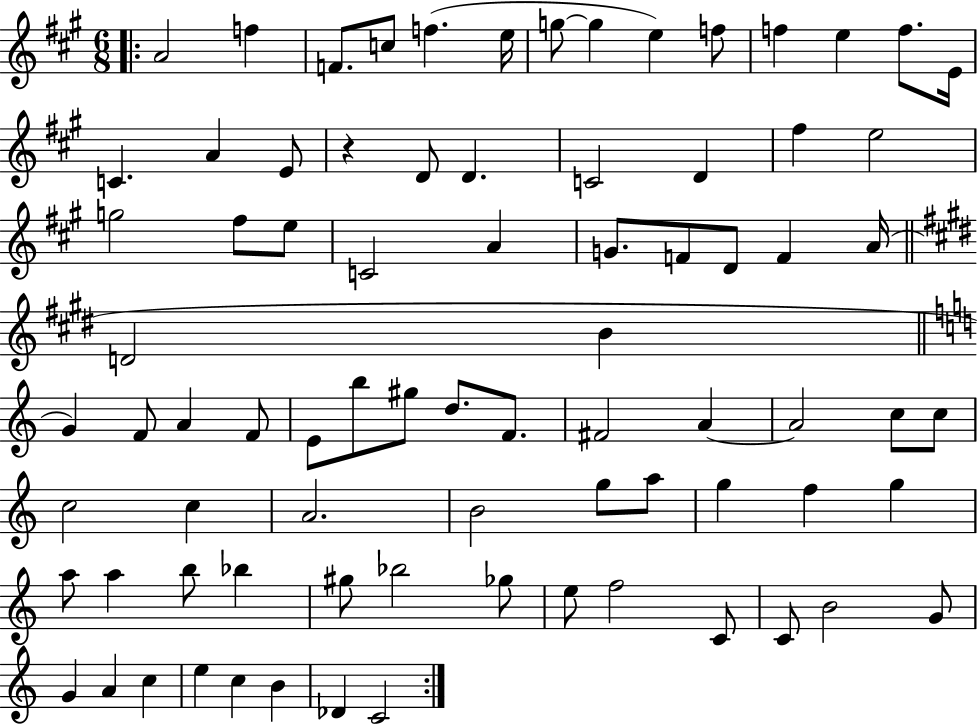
A4/h F5/q F4/e. C5/e F5/q. E5/s G5/e G5/q E5/q F5/e F5/q E5/q F5/e. E4/s C4/q. A4/q E4/e R/q D4/e D4/q. C4/h D4/q F#5/q E5/h G5/h F#5/e E5/e C4/h A4/q G4/e. F4/e D4/e F4/q A4/s D4/h B4/q G4/q F4/e A4/q F4/e E4/e B5/e G#5/e D5/e. F4/e. F#4/h A4/q A4/h C5/e C5/e C5/h C5/q A4/h. B4/h G5/e A5/e G5/q F5/q G5/q A5/e A5/q B5/e Bb5/q G#5/e Bb5/h Gb5/e E5/e F5/h C4/e C4/e B4/h G4/e G4/q A4/q C5/q E5/q C5/q B4/q Db4/q C4/h